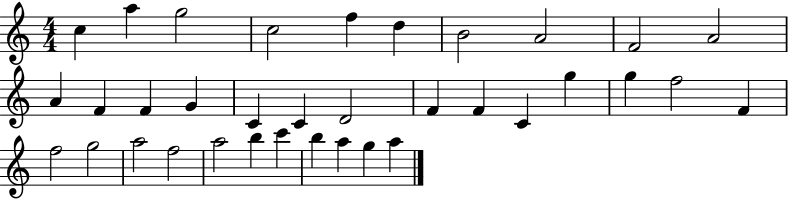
{
  \clef treble
  \numericTimeSignature
  \time 4/4
  \key c \major
  c''4 a''4 g''2 | c''2 f''4 d''4 | b'2 a'2 | f'2 a'2 | \break a'4 f'4 f'4 g'4 | c'4 c'4 d'2 | f'4 f'4 c'4 g''4 | g''4 f''2 f'4 | \break f''2 g''2 | a''2 f''2 | a''2 b''4 c'''4 | b''4 a''4 g''4 a''4 | \break \bar "|."
}